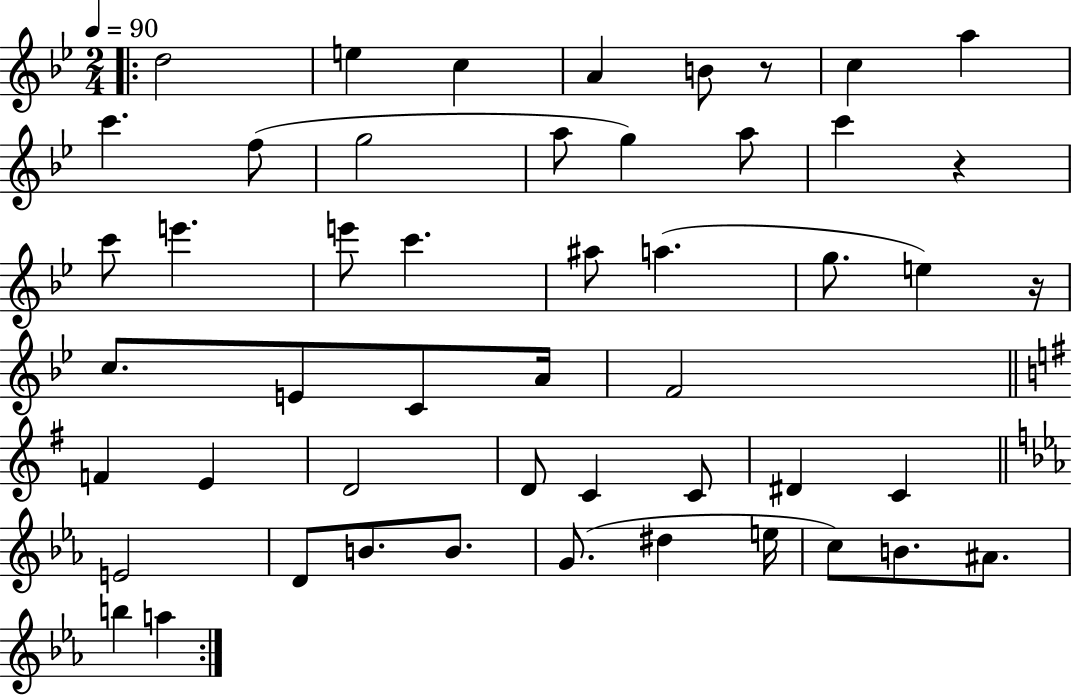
{
  \clef treble
  \numericTimeSignature
  \time 2/4
  \key bes \major
  \tempo 4 = 90
  \repeat volta 2 { \bar ".|:" d''2 | e''4 c''4 | a'4 b'8 r8 | c''4 a''4 | \break c'''4. f''8( | g''2 | a''8 g''4) a''8 | c'''4 r4 | \break c'''8 e'''4. | e'''8 c'''4. | ais''8 a''4.( | g''8. e''4) r16 | \break c''8. e'8 c'8 a'16 | f'2 | \bar "||" \break \key e \minor f'4 e'4 | d'2 | d'8 c'4 c'8 | dis'4 c'4 | \break \bar "||" \break \key c \minor e'2 | d'8 b'8. b'8. | g'8.( dis''4 e''16 | c''8) b'8. ais'8. | \break b''4 a''4 | }
}